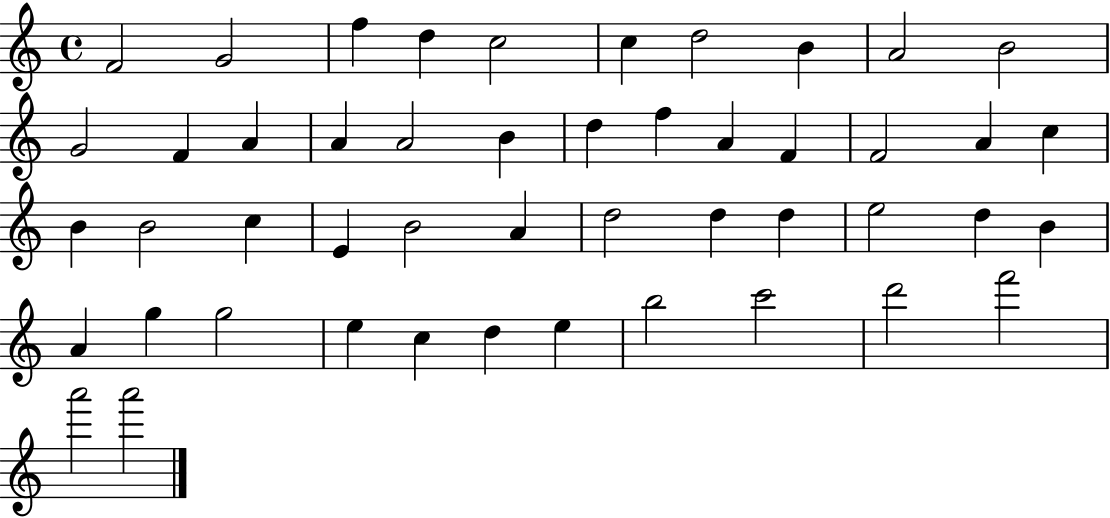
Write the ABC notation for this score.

X:1
T:
M:C
L:1/8
K:C
F4 G4 | f2 d2 c4 | c2 d4 B2 | A4 B4 |
G4 F2 A2 | A2 A4 B2 | d2 f2 A2 F2 | F4 A2 c2 |
B2 B4 c2 | E2 B4 A2 | d4 d2 d2 | e4 d2 B2 |
A2 g2 g4 | e2 c2 d2 e2 | b4 c'4 | d'4 f'4 |
a'4 a'4 |]